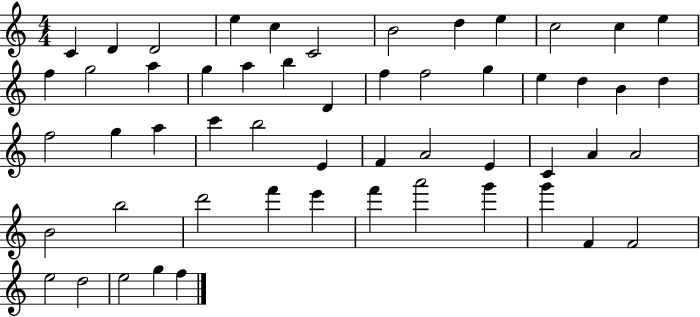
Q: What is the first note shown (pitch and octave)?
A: C4